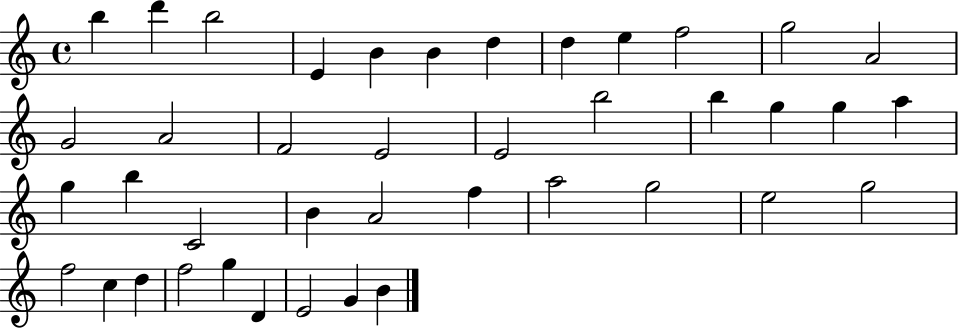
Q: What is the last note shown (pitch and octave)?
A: B4